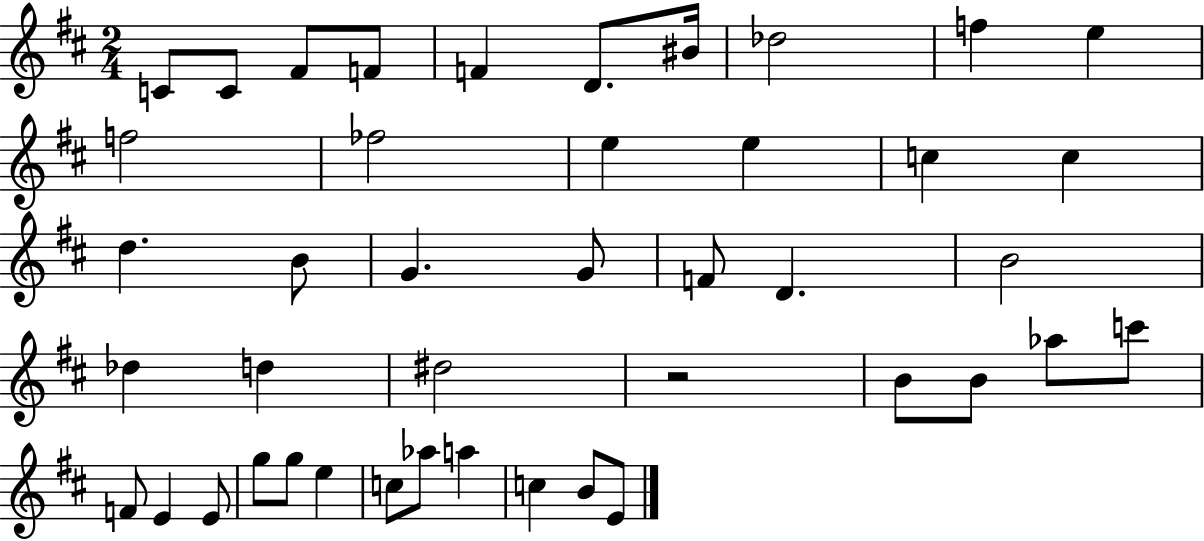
C4/e C4/e F#4/e F4/e F4/q D4/e. B#4/s Db5/h F5/q E5/q F5/h Fb5/h E5/q E5/q C5/q C5/q D5/q. B4/e G4/q. G4/e F4/e D4/q. B4/h Db5/q D5/q D#5/h R/h B4/e B4/e Ab5/e C6/e F4/e E4/q E4/e G5/e G5/e E5/q C5/e Ab5/e A5/q C5/q B4/e E4/e